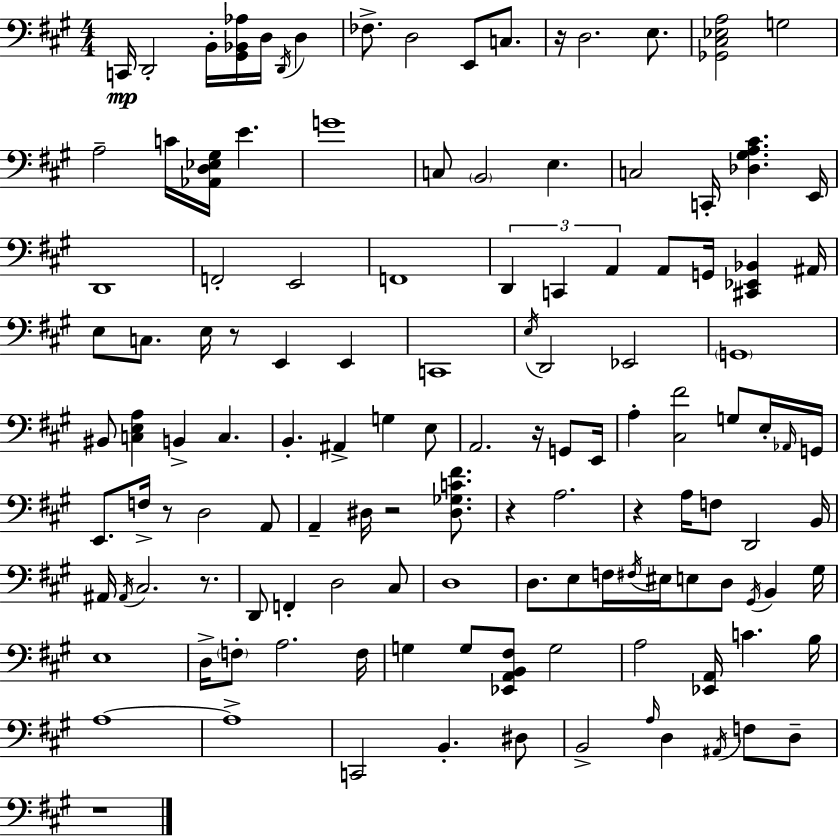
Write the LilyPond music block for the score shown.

{
  \clef bass
  \numericTimeSignature
  \time 4/4
  \key a \major
  c,16\mp d,2-. b,16-. <gis, bes, aes>16 d16 \acciaccatura { d,16 } d4 | fes8.-> d2 e,8 c8. | r16 d2. e8. | <ges, cis ees a>2 g2 | \break a2-- c'16 <aes, d ees gis>16 e'4. | g'1 | c8 \parenthesize b,2 e4. | c2 c,16-. <des gis a cis'>4. e,16 | \break d,1 | f,2-. e,2 | f,1 | \tuplet 3/2 { d,4 c,4 a,4 } a,8 g,16 <cis, ees, bes,>4 ais,16 | \break e8 c8. e16 r8 e,4 e,4 | c,1 | \acciaccatura { e16 } d,2 ees,2 | \parenthesize g,1 | \break bis,8 <c e a>4 b,4-> c4. | b,4.-. ais,4-> g4 e8 | a,2. r16 g,8 e,16 | a4-. <cis fis'>2 g8 e16-. \grace { aes,16 } g,16 | \break e,8. f16-> r8 d2 a,8 | a,4-- dis16 r2 <dis ges c' fis'>8. | r4 a2. | r4 a16 f8 d,2 b,16 | \break ais,16 \acciaccatura { ais,16 } cis2. r8. | d,8 f,4-. d2 cis8 | d1 | d8. e8 f16 \acciaccatura { fis16 } eis16 e8 d8 \acciaccatura { gis,16 } b,4 gis16 | \break e1 | d16-> \parenthesize f8-. a2. f16 | g4 g8 <ees, a, b, fis>8 g2 | a2 <ees, a,>16 c'4. b16 | \break a1~ | a1-> | c,2 b,4.-. dis8 | b,2-> \grace { a16 } d4 \acciaccatura { ais,16 } f8 d8-- | \break r1 | \bar "|."
}